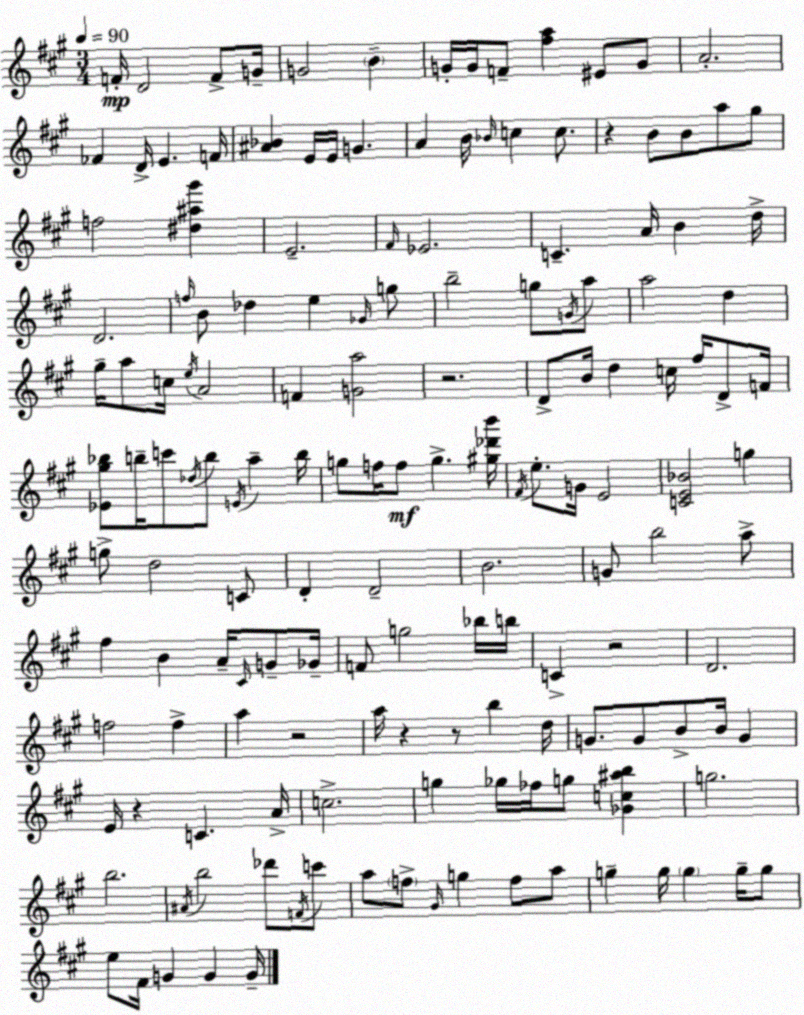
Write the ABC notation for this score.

X:1
T:
M:3/4
L:1/8
Q:1/4=90
K:A
!mp!.=F/2 D4 !accent!=F !tenuto!=G/2 | =G4 !tenuto!B2 | .=G/2 =G/2 !tenuto!=F [^fa]2 ^E =G | .A6 |
_F2 !accent!D/2 E3 =F/2 | [^A_B]2 E/2 E/2 =G3 | A2 B/2 {_B/2} =c2 =c3/2 | z2 B B a g |
=f4 [^d^ag']2 | !tenuto!E6 | {F/2} _E6 | !tenuto!=C3 A/2 B2 !accent!d/2 |
D6 | {=f/2} B _d2 e2 {_G/2} =g | !tenuto!b4 =g {/=G/2} a | a4 d2 |
!tenuto!g/2 a =c/2 {/e/2} A4 | =F2 [=Ga]4 | z6 | !accent!D B/2 d2 =c/2 f/2 !accent!D =F/2 |
[_Eg_b] !tenuto!=b/2 =c' {/_d/2} =b {/=E/2} !tenuto!a2 =b/2 | =g =f/2 !mf!=f !accent!=g3 [^g_d'b']/2 | {/F/2} .e3/2 =G/2 E4 | [=CE_B]4 =g2 |
!accent!=g d4 =C | .D2 !tenuto!D4 | B6 | =G b4 !accent!a |
f2 B2 !tenuto!A/2 {C/2} !tenuto!=G !tenuto!_G/2 | =F =g4 _b/2 =b/2 | !accent!=C2 z4 | D6 |
=f4 !accent!=f2 | a2 z4 | a/2 z2 z b2 d/2 | =G3/2 =G !accent!B B/2 =G2 |
E/2 z2 =C3 !accent!A/2 | !accent!=c6 | =g2 _g/2 _f/2 =g [_G=c^ab]2 | =g6 |
b6 | {/^A/2} b4 _d' {/=F/2} =c' | a !accent!=f {G/2} =g2 =f a | !tenuto!=g2 =g/2 =g2 !tenuto!=g/2 =g |
e F/2 =G2 =G2 !tenuto!=G/2 |]